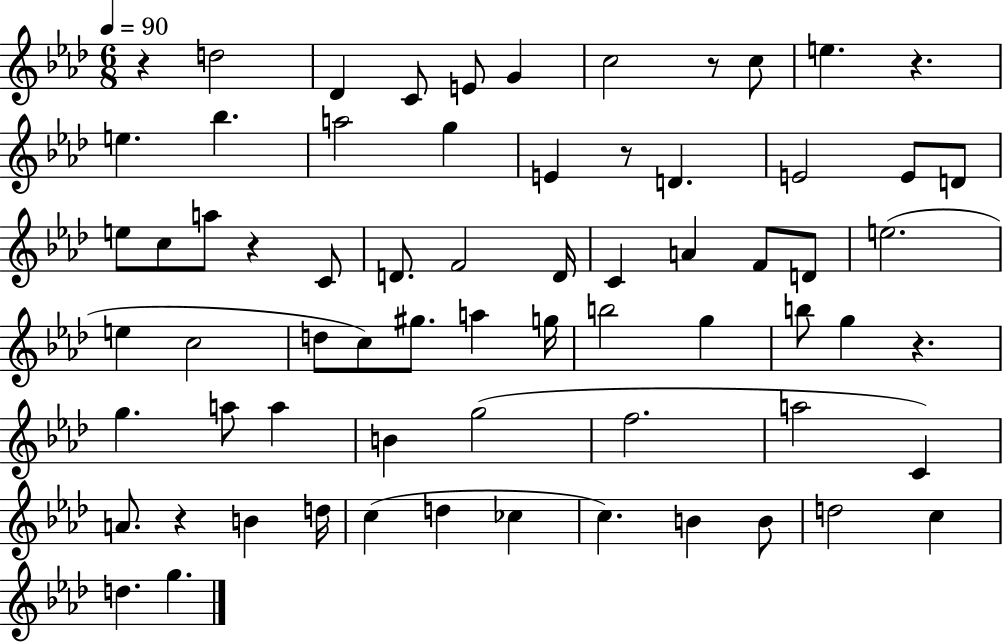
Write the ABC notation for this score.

X:1
T:
M:6/8
L:1/8
Q:1/4=90
K:Ab
z2 =d4 | D2 C =E G2 | c4 z c | =e3 z3 |
=e3 b3 | =a4 g2 | =E2 z =D3 | =E4 =E =D |
=e c =a z2 C | =D3/2 F4 =D/2 | C2 =A2 F =D | (=e6 |
=e2 c4 | =d c) ^g3/2 =a2 =g/2 | =b4 g2 | =b g2 z3 |
g3 =a =a2 | =B2 (g4 | f6 | =a4 C2) |
=A3/2 z2 =B2 =d/2 | (c2 =d2 _c2 | c3) =B2 =B | =d4 c2 |
=d3 g3 |]